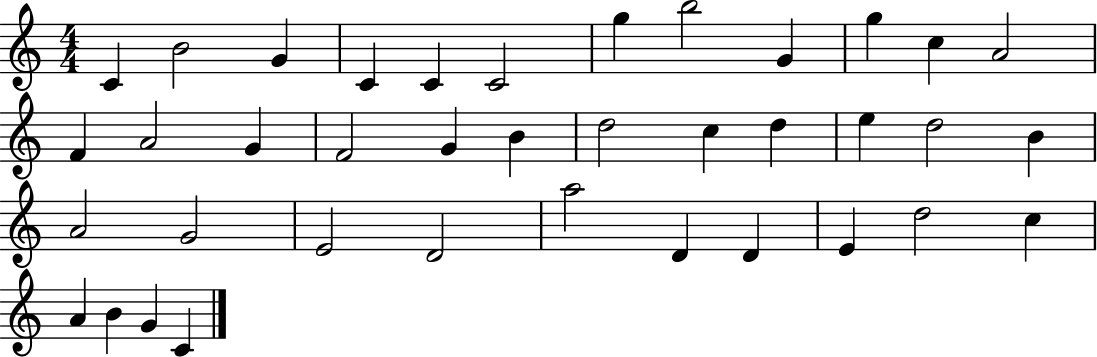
C4/q B4/h G4/q C4/q C4/q C4/h G5/q B5/h G4/q G5/q C5/q A4/h F4/q A4/h G4/q F4/h G4/q B4/q D5/h C5/q D5/q E5/q D5/h B4/q A4/h G4/h E4/h D4/h A5/h D4/q D4/q E4/q D5/h C5/q A4/q B4/q G4/q C4/q